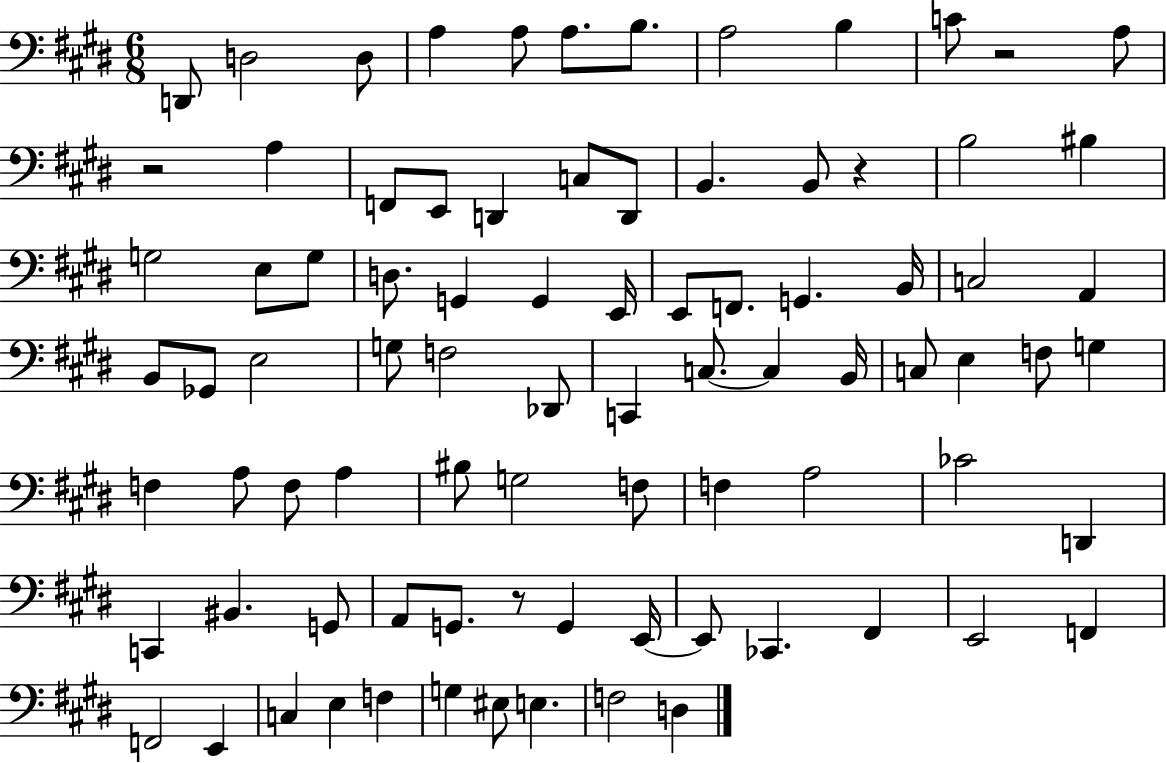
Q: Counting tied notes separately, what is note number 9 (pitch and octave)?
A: B3